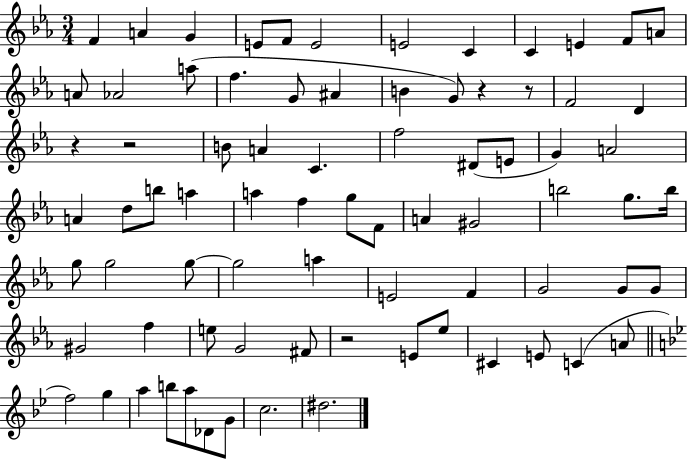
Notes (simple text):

F4/q A4/q G4/q E4/e F4/e E4/h E4/h C4/q C4/q E4/q F4/e A4/e A4/e Ab4/h A5/e F5/q. G4/e A#4/q B4/q G4/e R/q R/e F4/h D4/q R/q R/h B4/e A4/q C4/q. F5/h D#4/e E4/e G4/q A4/h A4/q D5/e B5/e A5/q A5/q F5/q G5/e F4/e A4/q G#4/h B5/h G5/e. B5/s G5/e G5/h G5/e G5/h A5/q E4/h F4/q G4/h G4/e G4/e G#4/h F5/q E5/e G4/h F#4/e R/h E4/e Eb5/e C#4/q E4/e C4/q A4/e F5/h G5/q A5/q B5/e A5/e Db4/e G4/e C5/h. D#5/h.